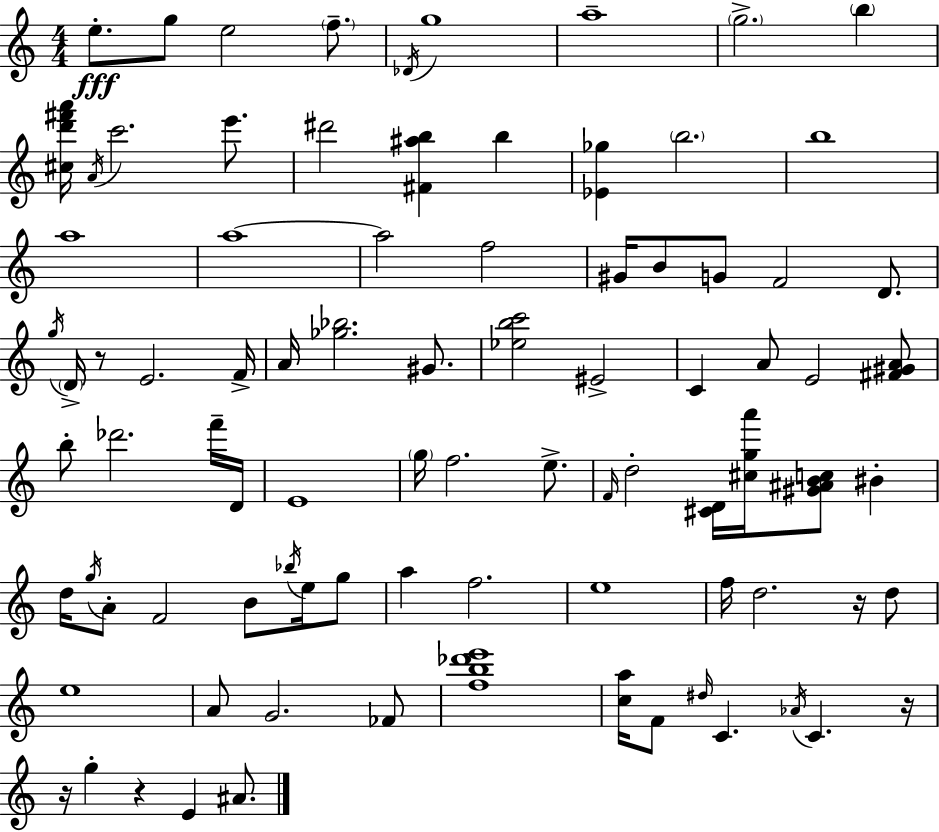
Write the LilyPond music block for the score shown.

{
  \clef treble
  \numericTimeSignature
  \time 4/4
  \key c \major
  e''8.-.\fff g''8 e''2 \parenthesize f''8.-- | \acciaccatura { des'16 } g''1 | a''1-- | \parenthesize g''2.-> \parenthesize b''4 | \break <cis'' d''' fis''' a'''>16 \acciaccatura { a'16 } c'''2. e'''8. | dis'''2 <fis' ais'' b''>4 b''4 | <ees' ges''>4 \parenthesize b''2. | b''1 | \break a''1 | a''1~ | a''2 f''2 | gis'16 b'8 g'8 f'2 d'8. | \break \acciaccatura { g''16 } \parenthesize d'16-> r8 e'2. f'16-> | a'16 <ges'' bes''>2. gis'8. | <ees'' b'' c'''>2 eis'2-> | c'4 a'8 e'2 <fis' gis' a'>8 | \break b''8-. des'''2. f'''16-- d'16 | e'1 | \parenthesize g''16 f''2. e''8.-> | \grace { f'16 } d''2-. <cis' d'>16 <cis'' g'' a'''>16 <gis' ais' b' c''>8 bis'4-. | \break d''16 \acciaccatura { g''16 } a'8-. f'2 b'8 \acciaccatura { bes''16 } e''16 g''8 | a''4 f''2. | e''1 | f''16 d''2. r16 d''8 | \break e''1 | a'8 g'2. fes'8 | <f'' b'' des''' e'''>1 | <c'' a''>16 f'8 \grace { dis''16 } c'4. \acciaccatura { aes'16 } c'4. r16 | \break r16 g''4-. r4 e'4 ais'8. | \bar "|."
}